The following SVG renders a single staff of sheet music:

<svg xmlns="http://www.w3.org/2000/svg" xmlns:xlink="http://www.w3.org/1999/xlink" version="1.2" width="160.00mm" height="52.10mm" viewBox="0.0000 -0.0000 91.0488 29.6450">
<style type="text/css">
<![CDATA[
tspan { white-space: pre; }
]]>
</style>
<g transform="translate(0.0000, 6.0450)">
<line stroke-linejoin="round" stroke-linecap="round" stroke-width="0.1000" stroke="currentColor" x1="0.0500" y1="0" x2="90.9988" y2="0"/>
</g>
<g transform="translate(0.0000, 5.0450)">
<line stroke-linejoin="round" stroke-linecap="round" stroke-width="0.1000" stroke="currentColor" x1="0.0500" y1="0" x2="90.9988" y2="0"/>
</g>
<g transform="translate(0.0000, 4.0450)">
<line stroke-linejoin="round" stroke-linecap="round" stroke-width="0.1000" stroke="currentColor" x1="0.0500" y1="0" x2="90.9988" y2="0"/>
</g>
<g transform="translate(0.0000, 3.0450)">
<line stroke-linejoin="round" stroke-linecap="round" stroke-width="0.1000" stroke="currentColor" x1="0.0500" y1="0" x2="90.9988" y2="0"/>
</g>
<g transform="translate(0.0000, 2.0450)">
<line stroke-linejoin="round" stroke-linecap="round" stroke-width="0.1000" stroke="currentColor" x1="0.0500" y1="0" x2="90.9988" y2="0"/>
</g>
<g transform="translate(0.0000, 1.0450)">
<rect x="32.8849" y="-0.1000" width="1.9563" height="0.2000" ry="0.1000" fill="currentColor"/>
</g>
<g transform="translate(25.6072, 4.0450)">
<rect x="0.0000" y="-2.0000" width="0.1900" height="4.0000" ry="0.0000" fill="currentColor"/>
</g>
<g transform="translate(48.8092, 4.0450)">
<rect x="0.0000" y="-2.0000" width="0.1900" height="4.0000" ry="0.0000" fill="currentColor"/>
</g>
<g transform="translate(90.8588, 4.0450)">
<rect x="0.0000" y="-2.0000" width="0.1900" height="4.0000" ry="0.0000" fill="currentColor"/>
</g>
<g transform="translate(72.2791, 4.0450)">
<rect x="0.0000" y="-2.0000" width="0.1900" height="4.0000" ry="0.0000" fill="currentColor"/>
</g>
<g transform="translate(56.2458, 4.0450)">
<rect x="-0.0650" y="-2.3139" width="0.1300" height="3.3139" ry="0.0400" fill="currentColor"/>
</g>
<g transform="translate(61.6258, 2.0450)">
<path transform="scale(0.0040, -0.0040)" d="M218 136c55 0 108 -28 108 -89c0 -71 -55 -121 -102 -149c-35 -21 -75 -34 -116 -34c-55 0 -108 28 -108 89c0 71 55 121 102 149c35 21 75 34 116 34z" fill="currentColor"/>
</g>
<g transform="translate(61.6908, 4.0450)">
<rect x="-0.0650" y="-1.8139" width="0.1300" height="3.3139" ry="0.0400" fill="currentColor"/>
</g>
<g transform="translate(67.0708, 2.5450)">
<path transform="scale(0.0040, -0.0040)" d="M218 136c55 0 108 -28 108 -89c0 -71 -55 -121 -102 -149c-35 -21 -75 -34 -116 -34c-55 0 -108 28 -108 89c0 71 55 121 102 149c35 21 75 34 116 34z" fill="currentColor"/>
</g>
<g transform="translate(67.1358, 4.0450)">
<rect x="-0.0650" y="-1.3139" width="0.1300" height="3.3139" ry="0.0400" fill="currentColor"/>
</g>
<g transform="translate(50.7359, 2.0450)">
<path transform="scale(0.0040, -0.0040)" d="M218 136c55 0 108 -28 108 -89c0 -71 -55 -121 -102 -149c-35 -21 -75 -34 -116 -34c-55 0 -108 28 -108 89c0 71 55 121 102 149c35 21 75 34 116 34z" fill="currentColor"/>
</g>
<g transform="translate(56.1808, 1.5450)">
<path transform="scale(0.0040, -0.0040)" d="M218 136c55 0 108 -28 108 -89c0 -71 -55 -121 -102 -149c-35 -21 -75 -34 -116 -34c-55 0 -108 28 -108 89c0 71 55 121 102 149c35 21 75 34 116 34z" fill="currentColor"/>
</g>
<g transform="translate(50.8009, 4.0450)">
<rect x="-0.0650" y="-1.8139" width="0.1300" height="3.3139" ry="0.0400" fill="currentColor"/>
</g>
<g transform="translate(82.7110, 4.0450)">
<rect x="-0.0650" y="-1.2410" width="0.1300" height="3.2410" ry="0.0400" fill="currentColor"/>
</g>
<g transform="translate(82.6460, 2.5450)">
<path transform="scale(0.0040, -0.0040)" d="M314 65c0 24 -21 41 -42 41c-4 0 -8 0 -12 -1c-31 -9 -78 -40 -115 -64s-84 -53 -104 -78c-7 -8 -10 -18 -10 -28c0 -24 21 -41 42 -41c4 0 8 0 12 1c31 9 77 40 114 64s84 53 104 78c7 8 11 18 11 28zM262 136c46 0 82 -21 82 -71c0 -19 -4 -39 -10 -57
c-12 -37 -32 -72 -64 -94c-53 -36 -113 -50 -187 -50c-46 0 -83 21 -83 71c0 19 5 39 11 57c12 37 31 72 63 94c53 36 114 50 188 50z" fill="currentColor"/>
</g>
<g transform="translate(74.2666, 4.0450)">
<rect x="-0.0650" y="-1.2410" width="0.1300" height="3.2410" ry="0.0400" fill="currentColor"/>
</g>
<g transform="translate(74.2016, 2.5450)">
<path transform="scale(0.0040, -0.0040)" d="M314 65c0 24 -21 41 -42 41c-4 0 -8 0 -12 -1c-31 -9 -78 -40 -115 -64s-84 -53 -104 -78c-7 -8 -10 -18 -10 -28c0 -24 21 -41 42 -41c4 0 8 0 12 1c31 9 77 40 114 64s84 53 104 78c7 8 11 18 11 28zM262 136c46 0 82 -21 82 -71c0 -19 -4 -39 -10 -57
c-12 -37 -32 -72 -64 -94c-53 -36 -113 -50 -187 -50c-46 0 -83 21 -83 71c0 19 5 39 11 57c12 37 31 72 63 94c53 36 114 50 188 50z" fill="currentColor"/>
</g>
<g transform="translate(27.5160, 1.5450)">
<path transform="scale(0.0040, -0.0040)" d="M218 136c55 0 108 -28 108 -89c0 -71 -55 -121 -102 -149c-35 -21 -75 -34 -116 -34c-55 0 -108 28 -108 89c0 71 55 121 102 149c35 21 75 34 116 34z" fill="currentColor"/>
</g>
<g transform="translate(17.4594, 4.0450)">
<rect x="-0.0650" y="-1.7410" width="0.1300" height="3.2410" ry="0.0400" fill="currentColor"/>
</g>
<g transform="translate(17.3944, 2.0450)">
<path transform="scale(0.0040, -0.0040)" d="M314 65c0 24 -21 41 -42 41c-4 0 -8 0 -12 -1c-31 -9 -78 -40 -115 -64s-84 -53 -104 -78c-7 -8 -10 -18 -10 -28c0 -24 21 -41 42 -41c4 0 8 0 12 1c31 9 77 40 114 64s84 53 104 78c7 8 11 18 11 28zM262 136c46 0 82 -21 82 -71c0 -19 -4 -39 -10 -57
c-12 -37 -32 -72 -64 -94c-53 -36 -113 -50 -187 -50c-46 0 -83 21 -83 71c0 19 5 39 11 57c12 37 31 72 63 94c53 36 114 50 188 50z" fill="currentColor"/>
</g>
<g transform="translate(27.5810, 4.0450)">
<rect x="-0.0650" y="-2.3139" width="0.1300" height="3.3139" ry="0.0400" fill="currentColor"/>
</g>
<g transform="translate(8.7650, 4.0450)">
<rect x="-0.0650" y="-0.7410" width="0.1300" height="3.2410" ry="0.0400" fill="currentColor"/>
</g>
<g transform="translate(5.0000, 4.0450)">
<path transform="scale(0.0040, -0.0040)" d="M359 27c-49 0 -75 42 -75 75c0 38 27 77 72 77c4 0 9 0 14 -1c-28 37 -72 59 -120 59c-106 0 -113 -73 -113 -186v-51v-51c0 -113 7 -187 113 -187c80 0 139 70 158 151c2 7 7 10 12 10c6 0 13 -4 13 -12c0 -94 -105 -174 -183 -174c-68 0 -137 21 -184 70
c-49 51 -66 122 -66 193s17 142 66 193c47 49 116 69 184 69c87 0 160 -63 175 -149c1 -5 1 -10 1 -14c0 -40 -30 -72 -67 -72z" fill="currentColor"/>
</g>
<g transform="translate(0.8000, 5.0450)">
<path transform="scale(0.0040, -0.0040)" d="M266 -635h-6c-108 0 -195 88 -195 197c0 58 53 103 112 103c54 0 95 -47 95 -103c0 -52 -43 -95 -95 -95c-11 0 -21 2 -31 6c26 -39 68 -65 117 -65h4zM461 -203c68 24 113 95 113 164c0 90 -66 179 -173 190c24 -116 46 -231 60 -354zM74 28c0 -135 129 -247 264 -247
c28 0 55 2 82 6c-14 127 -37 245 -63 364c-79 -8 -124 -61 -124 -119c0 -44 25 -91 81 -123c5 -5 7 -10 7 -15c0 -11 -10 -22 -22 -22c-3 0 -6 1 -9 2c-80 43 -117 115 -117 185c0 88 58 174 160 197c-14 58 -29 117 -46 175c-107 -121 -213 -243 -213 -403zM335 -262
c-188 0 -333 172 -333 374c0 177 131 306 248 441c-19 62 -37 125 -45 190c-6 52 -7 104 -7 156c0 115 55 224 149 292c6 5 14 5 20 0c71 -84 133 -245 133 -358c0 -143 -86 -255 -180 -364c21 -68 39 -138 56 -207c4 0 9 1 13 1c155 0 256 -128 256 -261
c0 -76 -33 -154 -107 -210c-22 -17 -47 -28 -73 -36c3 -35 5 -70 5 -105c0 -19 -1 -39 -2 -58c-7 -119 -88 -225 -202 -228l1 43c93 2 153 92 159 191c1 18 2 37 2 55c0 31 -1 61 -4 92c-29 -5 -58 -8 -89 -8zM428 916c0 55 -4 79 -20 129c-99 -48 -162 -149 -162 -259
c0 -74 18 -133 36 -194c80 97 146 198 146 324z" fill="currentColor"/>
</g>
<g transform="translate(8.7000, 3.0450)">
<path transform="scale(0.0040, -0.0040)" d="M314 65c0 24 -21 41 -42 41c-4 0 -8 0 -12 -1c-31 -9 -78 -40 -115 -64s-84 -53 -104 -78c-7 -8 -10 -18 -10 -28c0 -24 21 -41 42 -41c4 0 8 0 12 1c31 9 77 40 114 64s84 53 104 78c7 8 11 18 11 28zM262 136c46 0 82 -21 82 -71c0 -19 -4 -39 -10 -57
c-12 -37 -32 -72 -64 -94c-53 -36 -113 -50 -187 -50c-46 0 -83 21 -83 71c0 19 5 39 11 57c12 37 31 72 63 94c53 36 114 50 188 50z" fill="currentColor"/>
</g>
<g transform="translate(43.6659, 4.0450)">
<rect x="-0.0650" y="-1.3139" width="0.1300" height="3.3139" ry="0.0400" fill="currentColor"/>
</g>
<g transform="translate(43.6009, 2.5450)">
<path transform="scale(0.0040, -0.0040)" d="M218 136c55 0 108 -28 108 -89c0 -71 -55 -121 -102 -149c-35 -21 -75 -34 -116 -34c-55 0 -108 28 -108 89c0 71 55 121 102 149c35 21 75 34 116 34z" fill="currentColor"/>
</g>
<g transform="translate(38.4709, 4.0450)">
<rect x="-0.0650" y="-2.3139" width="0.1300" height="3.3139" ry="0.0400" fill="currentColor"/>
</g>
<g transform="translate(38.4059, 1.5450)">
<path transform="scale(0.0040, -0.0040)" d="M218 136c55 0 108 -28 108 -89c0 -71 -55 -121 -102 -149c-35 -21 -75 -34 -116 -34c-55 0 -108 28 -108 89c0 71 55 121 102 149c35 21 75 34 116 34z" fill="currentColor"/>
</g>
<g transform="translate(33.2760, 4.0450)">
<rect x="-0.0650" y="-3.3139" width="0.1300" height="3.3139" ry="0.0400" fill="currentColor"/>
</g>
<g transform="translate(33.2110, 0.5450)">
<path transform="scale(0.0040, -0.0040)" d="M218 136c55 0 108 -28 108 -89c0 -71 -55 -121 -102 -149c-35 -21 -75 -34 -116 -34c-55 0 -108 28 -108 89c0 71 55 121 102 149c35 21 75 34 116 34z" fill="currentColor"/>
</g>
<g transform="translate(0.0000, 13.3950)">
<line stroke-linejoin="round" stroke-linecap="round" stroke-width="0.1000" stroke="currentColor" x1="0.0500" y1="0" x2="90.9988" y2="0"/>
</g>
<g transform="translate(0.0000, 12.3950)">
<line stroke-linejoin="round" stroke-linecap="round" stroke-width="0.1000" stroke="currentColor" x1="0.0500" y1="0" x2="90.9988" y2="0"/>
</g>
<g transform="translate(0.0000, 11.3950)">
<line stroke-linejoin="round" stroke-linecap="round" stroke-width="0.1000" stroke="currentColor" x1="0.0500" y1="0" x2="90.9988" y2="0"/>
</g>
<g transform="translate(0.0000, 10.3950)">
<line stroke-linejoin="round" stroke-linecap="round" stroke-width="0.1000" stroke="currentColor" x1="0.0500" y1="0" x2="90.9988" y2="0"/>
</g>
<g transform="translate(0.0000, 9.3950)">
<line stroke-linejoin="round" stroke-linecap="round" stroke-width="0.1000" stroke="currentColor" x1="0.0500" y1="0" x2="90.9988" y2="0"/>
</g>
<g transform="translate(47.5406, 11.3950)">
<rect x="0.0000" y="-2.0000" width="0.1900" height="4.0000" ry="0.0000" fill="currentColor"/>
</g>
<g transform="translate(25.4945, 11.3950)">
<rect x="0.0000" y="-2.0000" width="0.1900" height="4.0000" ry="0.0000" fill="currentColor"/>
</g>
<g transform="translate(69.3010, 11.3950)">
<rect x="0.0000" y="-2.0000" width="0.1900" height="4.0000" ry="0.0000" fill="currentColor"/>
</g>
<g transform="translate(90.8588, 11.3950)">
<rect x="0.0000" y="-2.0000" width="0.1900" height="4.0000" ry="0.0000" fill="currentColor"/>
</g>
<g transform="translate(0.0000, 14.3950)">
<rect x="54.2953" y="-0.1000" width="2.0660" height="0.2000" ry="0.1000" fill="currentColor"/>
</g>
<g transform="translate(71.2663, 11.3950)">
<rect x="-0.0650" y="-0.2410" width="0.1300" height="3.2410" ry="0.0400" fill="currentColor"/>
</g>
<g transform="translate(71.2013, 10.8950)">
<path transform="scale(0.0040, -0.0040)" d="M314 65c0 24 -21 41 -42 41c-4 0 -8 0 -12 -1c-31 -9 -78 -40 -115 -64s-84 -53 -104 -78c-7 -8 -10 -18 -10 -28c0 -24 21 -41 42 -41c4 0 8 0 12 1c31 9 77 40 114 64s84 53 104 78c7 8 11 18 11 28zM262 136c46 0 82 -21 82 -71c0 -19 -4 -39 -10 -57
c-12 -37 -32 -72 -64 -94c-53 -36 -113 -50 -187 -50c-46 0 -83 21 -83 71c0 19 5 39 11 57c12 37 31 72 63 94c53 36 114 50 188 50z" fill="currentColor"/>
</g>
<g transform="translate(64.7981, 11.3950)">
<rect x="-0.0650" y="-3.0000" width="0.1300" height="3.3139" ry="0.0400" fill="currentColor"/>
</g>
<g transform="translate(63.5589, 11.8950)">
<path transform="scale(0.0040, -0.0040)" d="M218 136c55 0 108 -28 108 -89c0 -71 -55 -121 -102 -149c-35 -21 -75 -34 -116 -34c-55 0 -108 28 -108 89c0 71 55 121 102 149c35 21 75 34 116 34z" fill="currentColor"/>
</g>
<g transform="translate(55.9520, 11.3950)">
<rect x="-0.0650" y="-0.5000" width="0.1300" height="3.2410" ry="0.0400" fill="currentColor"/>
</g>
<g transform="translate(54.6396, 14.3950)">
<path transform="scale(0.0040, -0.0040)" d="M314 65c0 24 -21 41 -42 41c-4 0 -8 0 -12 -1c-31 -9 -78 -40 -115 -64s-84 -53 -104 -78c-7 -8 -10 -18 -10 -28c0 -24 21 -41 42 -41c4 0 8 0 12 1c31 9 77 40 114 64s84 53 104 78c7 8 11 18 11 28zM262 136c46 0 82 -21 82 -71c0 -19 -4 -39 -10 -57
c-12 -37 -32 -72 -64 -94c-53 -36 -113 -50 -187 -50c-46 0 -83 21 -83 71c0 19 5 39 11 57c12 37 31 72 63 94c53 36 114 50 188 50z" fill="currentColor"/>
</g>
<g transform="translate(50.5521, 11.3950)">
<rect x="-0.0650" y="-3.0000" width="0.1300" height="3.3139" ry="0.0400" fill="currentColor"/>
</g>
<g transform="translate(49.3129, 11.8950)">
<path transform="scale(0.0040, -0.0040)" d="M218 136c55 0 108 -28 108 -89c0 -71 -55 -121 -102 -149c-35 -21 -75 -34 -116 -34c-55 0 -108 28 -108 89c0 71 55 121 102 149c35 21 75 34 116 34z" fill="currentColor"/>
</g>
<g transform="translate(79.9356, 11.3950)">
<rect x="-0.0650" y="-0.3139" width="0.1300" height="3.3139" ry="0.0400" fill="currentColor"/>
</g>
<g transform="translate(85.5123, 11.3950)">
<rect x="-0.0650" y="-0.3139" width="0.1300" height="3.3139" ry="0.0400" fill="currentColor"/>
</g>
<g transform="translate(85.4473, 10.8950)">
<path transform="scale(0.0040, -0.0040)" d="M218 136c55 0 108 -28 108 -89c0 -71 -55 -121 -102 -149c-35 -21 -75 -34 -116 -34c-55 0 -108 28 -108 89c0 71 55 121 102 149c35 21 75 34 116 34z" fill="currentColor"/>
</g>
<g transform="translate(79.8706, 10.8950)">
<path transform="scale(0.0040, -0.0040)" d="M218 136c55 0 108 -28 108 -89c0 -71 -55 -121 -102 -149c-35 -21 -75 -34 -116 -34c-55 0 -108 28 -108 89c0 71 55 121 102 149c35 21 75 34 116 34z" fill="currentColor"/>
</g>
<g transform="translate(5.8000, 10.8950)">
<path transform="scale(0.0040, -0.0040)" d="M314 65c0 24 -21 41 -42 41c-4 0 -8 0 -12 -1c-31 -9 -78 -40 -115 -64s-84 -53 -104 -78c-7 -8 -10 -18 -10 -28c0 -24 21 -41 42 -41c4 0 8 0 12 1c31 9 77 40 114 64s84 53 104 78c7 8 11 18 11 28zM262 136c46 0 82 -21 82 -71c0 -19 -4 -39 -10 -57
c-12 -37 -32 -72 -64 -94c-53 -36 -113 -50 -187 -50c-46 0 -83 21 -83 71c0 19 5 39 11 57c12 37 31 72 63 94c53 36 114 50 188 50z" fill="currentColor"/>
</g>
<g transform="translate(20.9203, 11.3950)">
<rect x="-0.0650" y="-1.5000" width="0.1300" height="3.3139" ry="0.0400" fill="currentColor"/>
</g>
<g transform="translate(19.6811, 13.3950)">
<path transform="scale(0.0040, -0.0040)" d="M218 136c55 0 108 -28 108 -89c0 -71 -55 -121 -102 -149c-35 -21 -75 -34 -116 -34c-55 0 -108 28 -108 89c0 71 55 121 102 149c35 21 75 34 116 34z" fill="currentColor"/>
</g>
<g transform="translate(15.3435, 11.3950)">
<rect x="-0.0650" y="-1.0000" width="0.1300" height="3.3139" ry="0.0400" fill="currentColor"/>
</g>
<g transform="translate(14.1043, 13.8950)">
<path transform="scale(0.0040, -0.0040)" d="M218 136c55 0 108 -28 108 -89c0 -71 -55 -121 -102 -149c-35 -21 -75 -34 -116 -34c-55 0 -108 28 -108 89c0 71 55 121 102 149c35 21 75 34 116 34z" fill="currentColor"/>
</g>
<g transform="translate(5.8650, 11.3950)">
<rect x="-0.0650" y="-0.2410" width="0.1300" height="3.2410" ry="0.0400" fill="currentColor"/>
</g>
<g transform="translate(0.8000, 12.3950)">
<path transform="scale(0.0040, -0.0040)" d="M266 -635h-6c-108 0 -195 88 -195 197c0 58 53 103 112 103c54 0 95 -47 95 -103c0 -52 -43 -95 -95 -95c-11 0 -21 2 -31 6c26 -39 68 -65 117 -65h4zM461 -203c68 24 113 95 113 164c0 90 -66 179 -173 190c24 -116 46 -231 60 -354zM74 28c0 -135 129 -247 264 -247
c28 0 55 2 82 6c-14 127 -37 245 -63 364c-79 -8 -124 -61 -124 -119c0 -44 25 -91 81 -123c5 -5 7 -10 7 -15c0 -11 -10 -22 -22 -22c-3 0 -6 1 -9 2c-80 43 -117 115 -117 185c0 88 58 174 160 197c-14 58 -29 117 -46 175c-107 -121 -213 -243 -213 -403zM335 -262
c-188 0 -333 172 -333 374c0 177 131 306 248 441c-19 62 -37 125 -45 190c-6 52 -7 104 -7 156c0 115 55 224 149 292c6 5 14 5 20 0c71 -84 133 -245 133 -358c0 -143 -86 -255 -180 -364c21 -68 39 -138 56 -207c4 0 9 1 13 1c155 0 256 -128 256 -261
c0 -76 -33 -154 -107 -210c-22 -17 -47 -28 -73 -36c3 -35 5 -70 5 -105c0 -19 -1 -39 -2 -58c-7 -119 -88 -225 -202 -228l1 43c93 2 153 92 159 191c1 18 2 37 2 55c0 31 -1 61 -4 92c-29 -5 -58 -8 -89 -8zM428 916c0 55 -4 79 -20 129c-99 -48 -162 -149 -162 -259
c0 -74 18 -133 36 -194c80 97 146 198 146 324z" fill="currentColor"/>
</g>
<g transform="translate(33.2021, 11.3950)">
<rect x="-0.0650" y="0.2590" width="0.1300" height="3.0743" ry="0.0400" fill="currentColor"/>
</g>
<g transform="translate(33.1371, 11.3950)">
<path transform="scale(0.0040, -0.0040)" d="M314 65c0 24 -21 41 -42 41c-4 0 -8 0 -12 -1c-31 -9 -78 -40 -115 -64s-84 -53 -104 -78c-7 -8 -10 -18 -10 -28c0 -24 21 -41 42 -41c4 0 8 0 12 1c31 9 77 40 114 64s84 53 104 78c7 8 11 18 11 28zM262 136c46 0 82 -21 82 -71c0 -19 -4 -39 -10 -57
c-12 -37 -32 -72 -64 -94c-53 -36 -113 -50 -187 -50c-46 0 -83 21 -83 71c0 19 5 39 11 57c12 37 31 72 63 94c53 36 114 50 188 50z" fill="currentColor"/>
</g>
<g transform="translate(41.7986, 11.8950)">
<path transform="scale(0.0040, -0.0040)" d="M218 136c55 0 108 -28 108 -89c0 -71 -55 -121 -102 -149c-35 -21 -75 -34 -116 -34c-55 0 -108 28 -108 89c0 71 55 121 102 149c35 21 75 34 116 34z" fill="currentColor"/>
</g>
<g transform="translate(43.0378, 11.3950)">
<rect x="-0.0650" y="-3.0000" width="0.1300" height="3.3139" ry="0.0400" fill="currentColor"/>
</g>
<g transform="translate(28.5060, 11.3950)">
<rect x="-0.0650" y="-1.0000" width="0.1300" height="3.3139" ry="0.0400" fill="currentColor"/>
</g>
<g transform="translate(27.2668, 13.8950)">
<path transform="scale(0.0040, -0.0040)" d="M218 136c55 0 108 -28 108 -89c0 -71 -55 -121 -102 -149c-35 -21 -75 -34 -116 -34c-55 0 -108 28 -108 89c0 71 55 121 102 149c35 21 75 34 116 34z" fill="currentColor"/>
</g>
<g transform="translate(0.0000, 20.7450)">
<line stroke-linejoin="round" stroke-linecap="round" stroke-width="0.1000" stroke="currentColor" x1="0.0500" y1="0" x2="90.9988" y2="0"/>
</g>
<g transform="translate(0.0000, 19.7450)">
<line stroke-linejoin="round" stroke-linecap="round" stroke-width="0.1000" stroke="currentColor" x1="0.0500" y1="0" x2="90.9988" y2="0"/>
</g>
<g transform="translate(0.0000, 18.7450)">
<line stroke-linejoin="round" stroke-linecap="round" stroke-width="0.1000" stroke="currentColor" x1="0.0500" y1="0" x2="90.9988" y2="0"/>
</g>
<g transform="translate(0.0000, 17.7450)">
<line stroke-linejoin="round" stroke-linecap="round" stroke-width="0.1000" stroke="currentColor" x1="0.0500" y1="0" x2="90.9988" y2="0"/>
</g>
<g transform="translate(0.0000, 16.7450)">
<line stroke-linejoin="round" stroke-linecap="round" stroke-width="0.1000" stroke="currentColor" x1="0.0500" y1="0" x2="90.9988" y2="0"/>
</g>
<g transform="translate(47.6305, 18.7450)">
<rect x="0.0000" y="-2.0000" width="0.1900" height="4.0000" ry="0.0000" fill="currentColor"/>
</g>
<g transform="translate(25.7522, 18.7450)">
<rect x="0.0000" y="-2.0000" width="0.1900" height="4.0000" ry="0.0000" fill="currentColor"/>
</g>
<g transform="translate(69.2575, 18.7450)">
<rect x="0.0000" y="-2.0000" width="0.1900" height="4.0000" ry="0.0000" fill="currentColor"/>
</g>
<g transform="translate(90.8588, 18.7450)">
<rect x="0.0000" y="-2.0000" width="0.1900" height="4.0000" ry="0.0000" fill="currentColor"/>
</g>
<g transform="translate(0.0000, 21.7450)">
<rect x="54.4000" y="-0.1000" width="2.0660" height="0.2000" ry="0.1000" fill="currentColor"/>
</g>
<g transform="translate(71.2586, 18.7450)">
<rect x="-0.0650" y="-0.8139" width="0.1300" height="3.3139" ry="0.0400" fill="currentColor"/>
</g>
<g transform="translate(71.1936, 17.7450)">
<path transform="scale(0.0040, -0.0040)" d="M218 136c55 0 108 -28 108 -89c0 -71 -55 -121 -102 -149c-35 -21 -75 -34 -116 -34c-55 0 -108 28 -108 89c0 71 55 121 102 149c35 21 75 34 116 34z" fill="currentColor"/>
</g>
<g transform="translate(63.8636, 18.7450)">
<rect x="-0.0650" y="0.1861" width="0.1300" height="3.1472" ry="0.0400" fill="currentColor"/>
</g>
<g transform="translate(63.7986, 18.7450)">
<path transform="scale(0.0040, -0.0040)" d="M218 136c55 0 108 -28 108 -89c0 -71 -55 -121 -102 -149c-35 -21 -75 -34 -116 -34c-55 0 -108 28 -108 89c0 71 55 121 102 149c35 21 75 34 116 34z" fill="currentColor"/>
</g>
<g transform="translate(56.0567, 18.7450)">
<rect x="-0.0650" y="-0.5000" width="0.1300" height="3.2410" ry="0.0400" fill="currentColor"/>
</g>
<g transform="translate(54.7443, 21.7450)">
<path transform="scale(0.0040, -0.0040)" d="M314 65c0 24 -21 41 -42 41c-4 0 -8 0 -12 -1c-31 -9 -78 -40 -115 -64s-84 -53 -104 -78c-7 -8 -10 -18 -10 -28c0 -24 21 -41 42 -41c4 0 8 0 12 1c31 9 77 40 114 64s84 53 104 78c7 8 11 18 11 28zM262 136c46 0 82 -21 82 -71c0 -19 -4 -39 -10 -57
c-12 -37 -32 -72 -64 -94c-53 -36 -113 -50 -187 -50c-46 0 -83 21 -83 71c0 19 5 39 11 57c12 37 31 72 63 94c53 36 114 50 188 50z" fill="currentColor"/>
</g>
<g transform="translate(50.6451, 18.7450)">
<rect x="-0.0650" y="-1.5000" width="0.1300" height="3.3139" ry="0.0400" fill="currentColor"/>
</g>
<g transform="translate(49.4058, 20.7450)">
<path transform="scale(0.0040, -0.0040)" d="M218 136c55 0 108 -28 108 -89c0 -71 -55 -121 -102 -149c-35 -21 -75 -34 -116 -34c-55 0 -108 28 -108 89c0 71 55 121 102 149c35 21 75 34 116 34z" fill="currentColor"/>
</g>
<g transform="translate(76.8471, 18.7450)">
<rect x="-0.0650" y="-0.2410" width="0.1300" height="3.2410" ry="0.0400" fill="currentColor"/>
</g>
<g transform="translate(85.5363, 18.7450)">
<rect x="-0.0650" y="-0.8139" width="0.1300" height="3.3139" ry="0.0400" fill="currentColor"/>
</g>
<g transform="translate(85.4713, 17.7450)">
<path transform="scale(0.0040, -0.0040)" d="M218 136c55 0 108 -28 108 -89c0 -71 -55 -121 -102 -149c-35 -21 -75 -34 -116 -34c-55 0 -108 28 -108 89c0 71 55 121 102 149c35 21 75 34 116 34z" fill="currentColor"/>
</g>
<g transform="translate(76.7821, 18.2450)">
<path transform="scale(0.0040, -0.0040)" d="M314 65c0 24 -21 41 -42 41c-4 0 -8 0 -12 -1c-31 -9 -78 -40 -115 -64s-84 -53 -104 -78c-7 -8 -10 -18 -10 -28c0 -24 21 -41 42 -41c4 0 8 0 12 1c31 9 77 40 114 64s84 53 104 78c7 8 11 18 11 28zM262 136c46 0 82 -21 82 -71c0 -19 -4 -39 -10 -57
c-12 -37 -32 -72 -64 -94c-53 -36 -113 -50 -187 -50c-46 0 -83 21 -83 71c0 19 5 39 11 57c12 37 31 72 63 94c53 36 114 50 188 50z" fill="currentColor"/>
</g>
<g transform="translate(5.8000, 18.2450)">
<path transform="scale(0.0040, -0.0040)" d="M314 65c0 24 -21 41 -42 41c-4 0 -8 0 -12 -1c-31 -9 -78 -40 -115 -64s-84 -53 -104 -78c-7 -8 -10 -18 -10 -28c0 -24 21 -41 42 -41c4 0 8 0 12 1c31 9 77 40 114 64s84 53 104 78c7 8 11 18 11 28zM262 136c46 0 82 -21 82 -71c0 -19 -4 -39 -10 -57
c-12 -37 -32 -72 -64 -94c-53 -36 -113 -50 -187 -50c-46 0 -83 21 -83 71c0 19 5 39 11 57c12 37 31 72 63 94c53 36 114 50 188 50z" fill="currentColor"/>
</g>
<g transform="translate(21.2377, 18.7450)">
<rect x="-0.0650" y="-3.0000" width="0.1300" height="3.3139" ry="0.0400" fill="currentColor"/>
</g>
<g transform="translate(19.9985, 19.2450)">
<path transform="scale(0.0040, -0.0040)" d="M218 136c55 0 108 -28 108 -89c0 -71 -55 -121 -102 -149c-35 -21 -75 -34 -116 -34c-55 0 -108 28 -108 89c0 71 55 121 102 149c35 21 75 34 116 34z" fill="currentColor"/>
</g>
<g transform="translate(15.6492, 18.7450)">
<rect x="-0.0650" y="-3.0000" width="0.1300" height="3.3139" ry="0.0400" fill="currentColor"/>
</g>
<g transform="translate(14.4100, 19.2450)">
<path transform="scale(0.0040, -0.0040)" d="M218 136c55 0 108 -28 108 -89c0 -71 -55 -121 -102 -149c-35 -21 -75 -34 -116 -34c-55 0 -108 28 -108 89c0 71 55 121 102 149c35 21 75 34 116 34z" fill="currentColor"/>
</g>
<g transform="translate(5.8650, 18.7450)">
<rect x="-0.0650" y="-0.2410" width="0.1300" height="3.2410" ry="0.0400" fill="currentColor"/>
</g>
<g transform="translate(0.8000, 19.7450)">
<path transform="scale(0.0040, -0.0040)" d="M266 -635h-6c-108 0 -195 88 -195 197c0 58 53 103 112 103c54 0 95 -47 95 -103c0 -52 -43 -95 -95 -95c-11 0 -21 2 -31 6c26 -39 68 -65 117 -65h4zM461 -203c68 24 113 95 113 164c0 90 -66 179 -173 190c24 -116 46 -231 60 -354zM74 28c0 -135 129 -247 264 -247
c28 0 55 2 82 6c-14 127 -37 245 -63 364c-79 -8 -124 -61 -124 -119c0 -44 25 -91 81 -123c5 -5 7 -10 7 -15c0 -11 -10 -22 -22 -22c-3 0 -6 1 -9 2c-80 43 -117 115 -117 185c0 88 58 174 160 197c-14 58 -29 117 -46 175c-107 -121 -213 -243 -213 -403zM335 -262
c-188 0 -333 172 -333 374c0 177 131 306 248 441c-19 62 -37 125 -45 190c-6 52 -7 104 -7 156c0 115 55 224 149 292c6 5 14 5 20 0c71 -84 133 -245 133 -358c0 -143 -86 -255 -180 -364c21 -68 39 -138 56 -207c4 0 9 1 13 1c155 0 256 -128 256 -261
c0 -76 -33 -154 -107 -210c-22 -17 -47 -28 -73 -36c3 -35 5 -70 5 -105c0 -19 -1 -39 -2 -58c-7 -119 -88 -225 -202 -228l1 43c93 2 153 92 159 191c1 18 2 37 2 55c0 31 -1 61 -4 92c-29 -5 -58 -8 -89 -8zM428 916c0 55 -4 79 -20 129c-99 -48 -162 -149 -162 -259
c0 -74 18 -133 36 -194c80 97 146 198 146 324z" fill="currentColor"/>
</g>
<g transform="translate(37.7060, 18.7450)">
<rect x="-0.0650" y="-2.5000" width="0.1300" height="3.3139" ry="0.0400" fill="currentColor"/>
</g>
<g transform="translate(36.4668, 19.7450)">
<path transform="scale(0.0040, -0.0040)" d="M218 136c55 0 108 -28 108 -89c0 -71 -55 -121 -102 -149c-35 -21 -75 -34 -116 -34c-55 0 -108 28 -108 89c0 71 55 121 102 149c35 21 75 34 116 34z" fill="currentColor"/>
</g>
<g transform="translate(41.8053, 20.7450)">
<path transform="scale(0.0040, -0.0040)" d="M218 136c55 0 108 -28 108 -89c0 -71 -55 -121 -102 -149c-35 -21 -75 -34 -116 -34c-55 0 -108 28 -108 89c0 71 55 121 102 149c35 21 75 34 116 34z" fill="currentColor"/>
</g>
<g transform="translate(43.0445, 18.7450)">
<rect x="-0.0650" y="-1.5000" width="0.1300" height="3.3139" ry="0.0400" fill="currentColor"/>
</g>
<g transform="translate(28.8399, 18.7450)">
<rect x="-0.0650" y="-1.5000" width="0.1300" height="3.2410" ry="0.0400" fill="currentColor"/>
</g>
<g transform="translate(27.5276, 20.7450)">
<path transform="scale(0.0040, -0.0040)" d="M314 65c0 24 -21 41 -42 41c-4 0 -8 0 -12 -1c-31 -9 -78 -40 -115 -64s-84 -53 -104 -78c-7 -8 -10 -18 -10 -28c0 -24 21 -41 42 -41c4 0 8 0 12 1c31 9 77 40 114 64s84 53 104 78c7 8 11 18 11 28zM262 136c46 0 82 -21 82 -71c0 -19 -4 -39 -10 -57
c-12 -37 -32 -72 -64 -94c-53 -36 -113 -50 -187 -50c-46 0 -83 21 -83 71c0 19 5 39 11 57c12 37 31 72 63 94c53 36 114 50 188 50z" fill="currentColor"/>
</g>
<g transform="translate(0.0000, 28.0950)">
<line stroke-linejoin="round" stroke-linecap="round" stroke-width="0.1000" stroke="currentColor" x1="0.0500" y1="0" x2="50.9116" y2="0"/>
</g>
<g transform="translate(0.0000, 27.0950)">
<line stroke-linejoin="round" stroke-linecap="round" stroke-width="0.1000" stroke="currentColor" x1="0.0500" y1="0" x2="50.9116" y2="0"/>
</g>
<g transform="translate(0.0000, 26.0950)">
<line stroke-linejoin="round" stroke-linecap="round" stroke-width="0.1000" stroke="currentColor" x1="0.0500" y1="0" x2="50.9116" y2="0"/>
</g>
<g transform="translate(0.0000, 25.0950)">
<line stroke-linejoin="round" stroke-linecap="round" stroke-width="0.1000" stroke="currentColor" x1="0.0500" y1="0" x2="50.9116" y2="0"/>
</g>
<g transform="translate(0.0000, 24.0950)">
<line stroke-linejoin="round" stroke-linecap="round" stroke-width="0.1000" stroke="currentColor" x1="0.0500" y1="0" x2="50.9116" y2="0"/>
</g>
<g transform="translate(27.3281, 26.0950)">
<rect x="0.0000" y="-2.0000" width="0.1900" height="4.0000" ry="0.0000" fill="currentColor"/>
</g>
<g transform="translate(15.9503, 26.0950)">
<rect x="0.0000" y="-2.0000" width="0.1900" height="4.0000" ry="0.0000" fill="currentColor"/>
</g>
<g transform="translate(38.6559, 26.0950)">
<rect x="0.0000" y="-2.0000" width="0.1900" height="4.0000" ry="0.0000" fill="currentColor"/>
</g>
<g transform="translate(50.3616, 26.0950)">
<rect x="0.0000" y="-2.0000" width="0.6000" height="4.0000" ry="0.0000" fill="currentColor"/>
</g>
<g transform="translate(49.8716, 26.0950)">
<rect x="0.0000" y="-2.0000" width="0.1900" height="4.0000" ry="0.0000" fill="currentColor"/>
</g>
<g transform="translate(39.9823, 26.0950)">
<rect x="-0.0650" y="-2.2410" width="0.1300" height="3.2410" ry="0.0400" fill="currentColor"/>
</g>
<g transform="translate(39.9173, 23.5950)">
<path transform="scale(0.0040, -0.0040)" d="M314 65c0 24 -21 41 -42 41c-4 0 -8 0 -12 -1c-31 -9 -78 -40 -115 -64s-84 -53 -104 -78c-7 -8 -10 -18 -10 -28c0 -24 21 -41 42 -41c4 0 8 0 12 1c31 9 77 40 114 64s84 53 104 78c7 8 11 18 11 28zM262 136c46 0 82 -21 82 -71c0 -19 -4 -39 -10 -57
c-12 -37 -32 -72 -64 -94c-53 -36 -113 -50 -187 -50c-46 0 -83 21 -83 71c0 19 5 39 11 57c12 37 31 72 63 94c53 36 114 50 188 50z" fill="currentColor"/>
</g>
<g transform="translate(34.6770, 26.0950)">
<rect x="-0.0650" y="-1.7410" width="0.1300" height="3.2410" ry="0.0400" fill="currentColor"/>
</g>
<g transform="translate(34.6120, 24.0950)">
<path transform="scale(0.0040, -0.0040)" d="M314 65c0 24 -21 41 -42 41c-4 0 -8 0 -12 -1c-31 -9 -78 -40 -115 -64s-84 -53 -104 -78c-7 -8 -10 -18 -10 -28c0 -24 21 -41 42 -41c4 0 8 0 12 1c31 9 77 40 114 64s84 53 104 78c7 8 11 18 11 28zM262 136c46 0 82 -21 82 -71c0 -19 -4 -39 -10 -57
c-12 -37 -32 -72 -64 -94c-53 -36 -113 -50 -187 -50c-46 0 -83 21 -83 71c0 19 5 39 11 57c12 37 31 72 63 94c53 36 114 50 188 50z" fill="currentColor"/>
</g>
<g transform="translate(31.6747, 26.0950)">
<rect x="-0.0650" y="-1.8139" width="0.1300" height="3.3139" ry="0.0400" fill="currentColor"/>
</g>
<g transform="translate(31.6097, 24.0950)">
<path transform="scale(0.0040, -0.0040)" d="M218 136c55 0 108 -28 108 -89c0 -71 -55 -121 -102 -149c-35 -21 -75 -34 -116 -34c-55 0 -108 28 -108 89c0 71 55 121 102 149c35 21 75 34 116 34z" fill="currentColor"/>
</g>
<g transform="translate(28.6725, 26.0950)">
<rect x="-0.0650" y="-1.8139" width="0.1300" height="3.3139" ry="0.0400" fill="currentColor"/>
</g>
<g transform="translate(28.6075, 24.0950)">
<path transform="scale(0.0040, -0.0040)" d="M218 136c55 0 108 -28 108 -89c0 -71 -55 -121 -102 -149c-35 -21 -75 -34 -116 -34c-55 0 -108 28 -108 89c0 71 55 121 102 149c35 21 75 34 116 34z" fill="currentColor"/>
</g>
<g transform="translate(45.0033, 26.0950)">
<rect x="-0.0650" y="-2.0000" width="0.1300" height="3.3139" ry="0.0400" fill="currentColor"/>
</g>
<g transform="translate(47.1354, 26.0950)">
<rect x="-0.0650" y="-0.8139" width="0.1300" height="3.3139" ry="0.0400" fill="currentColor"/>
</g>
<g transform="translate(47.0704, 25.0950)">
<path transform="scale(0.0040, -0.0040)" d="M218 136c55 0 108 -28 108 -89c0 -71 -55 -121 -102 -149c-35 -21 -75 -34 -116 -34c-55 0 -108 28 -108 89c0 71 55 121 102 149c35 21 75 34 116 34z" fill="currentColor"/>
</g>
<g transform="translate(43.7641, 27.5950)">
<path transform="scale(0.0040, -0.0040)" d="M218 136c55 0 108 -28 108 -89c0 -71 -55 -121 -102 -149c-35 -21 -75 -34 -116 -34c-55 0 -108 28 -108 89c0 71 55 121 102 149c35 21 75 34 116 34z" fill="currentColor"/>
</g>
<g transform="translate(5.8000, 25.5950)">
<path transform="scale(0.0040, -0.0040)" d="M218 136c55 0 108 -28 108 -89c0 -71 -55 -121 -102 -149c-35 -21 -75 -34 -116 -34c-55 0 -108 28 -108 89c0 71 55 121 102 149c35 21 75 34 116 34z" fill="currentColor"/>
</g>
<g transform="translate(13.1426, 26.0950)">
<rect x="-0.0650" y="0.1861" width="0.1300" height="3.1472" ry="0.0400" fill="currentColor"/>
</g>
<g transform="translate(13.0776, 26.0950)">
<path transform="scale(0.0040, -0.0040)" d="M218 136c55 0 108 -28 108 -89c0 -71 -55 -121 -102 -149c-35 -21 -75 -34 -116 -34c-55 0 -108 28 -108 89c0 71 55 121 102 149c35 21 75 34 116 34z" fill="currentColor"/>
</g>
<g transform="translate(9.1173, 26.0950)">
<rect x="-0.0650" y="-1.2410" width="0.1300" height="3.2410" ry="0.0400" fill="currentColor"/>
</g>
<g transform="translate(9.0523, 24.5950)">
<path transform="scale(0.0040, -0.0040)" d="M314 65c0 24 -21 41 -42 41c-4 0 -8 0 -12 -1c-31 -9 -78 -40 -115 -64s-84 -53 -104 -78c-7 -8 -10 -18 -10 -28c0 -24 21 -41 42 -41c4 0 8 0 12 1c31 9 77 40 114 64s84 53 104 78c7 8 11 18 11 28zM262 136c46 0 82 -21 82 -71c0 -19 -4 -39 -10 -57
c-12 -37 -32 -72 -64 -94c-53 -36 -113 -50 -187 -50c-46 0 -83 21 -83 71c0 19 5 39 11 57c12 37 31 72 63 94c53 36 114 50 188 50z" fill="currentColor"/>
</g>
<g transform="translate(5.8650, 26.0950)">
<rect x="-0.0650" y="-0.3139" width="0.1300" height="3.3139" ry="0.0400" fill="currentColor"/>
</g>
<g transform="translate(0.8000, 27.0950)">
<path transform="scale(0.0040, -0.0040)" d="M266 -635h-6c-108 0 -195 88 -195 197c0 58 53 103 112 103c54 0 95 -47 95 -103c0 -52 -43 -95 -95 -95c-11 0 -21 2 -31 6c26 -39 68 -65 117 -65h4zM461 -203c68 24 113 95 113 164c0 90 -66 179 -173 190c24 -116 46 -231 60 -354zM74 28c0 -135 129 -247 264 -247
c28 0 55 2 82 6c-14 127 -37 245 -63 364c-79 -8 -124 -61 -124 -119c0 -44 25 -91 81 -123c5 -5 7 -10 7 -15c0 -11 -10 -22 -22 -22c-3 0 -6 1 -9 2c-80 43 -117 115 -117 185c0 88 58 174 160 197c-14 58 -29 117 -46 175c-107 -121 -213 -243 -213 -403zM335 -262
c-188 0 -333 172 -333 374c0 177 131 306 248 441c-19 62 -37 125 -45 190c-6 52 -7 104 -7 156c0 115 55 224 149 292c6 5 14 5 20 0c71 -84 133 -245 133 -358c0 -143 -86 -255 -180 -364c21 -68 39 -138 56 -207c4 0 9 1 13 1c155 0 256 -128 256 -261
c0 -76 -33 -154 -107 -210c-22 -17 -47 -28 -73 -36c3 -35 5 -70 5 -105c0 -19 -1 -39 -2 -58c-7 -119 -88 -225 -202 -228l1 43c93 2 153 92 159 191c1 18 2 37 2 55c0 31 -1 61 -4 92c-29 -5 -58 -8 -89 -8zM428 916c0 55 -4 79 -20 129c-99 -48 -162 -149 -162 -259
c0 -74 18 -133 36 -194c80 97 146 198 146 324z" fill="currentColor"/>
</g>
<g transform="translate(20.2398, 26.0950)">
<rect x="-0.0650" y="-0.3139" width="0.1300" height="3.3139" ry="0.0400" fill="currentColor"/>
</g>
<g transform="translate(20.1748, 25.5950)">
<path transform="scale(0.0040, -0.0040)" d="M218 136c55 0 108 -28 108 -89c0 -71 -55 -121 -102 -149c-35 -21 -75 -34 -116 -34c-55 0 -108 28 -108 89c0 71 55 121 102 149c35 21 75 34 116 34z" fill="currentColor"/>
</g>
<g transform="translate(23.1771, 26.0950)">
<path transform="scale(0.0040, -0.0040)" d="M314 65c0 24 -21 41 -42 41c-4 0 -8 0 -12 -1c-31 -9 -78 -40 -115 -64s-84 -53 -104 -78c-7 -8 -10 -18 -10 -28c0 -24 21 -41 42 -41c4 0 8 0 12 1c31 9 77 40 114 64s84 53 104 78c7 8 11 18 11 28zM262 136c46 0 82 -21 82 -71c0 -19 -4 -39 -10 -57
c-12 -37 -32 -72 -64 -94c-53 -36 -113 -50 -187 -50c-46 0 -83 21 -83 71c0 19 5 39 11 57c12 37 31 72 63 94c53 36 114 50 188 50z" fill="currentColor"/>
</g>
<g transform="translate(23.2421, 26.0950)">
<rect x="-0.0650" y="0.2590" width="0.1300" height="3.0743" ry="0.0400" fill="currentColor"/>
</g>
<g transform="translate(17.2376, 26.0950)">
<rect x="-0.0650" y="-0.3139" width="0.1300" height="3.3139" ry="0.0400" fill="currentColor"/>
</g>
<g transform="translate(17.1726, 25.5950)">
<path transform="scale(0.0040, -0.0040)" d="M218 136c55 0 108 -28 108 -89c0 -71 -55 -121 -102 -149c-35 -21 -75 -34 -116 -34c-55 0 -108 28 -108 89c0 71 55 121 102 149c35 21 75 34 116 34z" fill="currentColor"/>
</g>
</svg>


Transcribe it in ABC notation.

X:1
T:
M:C
L:1/8
K:C
d4 f4 | g2 b2 g2 e2 | f2 g2 f2 e2 | e4 e4 |
c4 D2 E2 | D2 B4 A2 | A2 C4 A2 | c4 c2 c2 |
c4 A2 A2 | E4 G2 E2 | E2 C4 B2 | d2 c4 d2 |
c2 e4 B2 | c2 c2 B4 | f2 f2 f4 | g4 F2 d2 |]